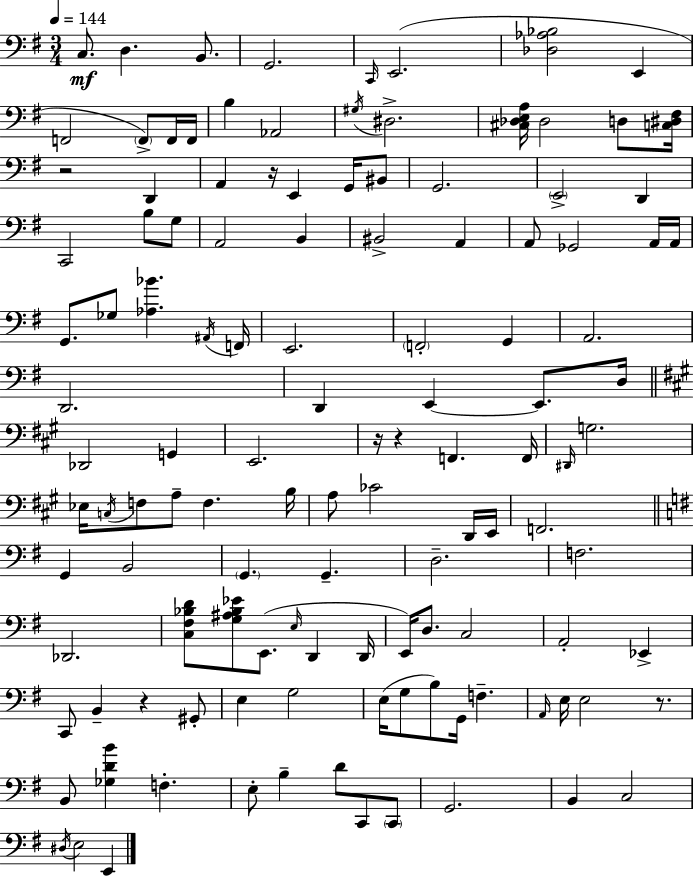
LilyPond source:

{
  \clef bass
  \numericTimeSignature
  \time 3/4
  \key g \major
  \tempo 4 = 144
  c8.\mf d4. b,8. | g,2. | \grace { c,16 } e,2.( | <des aes bes>2 e,4 | \break f,2 \parenthesize f,8->) f,16 f,16 | b4 aes,2 | \acciaccatura { gis16 } dis2.-> | <cis des e a>16 des2 d8 <c dis fis>16 | \break r2 d,4 | a,4 r16 e,4 g,16 bis,8 | g,2. | \parenthesize e,2-> d,4 | \break c,2 b8 g8 | a,2 b,4 | bis,2-> a,4 | a,8 ges,2 a,16 a,16 | \break g,8. ges8 <aes bes'>4. \acciaccatura { ais,16 } f,16 | e,2. | \parenthesize f,2-. g,4 | a,2. | \break d,2. | d,4 e,4~ e,8. d16 | \bar "||" \break \key a \major des,2 g,4 | e,2. | r16 r4 f,4. f,16 | \grace { dis,16 } g2. | \break ees16 \acciaccatura { c16 } f8 a8-- f4. b16 | a8 ces'2 d,16 e,16 | f,2. | \bar "||" \break \key e \minor g,4 b,2 | \parenthesize g,4. g,4.-- | d2.-- | f2. | \break des,2. | <c fis bes d'>8 <g ais bes ees'>8 e,8.( \grace { e16 } d,4 d,16 | e,16) d8. c2 | a,2-. ees,4-> | \break c,8 b,4-- r4 gis,8-. | e4 g2 | e16( g8 b8) g,16 f4.-- | \grace { a,16 } e16 e2 r8. | \break b,8 <ges d' b'>4 f4.-. | e8-. b4-- d'8 c,8 \parenthesize c,8 | g,2. | b,4 c2 | \break \acciaccatura { dis16 } e2 e,4 | \bar "|."
}